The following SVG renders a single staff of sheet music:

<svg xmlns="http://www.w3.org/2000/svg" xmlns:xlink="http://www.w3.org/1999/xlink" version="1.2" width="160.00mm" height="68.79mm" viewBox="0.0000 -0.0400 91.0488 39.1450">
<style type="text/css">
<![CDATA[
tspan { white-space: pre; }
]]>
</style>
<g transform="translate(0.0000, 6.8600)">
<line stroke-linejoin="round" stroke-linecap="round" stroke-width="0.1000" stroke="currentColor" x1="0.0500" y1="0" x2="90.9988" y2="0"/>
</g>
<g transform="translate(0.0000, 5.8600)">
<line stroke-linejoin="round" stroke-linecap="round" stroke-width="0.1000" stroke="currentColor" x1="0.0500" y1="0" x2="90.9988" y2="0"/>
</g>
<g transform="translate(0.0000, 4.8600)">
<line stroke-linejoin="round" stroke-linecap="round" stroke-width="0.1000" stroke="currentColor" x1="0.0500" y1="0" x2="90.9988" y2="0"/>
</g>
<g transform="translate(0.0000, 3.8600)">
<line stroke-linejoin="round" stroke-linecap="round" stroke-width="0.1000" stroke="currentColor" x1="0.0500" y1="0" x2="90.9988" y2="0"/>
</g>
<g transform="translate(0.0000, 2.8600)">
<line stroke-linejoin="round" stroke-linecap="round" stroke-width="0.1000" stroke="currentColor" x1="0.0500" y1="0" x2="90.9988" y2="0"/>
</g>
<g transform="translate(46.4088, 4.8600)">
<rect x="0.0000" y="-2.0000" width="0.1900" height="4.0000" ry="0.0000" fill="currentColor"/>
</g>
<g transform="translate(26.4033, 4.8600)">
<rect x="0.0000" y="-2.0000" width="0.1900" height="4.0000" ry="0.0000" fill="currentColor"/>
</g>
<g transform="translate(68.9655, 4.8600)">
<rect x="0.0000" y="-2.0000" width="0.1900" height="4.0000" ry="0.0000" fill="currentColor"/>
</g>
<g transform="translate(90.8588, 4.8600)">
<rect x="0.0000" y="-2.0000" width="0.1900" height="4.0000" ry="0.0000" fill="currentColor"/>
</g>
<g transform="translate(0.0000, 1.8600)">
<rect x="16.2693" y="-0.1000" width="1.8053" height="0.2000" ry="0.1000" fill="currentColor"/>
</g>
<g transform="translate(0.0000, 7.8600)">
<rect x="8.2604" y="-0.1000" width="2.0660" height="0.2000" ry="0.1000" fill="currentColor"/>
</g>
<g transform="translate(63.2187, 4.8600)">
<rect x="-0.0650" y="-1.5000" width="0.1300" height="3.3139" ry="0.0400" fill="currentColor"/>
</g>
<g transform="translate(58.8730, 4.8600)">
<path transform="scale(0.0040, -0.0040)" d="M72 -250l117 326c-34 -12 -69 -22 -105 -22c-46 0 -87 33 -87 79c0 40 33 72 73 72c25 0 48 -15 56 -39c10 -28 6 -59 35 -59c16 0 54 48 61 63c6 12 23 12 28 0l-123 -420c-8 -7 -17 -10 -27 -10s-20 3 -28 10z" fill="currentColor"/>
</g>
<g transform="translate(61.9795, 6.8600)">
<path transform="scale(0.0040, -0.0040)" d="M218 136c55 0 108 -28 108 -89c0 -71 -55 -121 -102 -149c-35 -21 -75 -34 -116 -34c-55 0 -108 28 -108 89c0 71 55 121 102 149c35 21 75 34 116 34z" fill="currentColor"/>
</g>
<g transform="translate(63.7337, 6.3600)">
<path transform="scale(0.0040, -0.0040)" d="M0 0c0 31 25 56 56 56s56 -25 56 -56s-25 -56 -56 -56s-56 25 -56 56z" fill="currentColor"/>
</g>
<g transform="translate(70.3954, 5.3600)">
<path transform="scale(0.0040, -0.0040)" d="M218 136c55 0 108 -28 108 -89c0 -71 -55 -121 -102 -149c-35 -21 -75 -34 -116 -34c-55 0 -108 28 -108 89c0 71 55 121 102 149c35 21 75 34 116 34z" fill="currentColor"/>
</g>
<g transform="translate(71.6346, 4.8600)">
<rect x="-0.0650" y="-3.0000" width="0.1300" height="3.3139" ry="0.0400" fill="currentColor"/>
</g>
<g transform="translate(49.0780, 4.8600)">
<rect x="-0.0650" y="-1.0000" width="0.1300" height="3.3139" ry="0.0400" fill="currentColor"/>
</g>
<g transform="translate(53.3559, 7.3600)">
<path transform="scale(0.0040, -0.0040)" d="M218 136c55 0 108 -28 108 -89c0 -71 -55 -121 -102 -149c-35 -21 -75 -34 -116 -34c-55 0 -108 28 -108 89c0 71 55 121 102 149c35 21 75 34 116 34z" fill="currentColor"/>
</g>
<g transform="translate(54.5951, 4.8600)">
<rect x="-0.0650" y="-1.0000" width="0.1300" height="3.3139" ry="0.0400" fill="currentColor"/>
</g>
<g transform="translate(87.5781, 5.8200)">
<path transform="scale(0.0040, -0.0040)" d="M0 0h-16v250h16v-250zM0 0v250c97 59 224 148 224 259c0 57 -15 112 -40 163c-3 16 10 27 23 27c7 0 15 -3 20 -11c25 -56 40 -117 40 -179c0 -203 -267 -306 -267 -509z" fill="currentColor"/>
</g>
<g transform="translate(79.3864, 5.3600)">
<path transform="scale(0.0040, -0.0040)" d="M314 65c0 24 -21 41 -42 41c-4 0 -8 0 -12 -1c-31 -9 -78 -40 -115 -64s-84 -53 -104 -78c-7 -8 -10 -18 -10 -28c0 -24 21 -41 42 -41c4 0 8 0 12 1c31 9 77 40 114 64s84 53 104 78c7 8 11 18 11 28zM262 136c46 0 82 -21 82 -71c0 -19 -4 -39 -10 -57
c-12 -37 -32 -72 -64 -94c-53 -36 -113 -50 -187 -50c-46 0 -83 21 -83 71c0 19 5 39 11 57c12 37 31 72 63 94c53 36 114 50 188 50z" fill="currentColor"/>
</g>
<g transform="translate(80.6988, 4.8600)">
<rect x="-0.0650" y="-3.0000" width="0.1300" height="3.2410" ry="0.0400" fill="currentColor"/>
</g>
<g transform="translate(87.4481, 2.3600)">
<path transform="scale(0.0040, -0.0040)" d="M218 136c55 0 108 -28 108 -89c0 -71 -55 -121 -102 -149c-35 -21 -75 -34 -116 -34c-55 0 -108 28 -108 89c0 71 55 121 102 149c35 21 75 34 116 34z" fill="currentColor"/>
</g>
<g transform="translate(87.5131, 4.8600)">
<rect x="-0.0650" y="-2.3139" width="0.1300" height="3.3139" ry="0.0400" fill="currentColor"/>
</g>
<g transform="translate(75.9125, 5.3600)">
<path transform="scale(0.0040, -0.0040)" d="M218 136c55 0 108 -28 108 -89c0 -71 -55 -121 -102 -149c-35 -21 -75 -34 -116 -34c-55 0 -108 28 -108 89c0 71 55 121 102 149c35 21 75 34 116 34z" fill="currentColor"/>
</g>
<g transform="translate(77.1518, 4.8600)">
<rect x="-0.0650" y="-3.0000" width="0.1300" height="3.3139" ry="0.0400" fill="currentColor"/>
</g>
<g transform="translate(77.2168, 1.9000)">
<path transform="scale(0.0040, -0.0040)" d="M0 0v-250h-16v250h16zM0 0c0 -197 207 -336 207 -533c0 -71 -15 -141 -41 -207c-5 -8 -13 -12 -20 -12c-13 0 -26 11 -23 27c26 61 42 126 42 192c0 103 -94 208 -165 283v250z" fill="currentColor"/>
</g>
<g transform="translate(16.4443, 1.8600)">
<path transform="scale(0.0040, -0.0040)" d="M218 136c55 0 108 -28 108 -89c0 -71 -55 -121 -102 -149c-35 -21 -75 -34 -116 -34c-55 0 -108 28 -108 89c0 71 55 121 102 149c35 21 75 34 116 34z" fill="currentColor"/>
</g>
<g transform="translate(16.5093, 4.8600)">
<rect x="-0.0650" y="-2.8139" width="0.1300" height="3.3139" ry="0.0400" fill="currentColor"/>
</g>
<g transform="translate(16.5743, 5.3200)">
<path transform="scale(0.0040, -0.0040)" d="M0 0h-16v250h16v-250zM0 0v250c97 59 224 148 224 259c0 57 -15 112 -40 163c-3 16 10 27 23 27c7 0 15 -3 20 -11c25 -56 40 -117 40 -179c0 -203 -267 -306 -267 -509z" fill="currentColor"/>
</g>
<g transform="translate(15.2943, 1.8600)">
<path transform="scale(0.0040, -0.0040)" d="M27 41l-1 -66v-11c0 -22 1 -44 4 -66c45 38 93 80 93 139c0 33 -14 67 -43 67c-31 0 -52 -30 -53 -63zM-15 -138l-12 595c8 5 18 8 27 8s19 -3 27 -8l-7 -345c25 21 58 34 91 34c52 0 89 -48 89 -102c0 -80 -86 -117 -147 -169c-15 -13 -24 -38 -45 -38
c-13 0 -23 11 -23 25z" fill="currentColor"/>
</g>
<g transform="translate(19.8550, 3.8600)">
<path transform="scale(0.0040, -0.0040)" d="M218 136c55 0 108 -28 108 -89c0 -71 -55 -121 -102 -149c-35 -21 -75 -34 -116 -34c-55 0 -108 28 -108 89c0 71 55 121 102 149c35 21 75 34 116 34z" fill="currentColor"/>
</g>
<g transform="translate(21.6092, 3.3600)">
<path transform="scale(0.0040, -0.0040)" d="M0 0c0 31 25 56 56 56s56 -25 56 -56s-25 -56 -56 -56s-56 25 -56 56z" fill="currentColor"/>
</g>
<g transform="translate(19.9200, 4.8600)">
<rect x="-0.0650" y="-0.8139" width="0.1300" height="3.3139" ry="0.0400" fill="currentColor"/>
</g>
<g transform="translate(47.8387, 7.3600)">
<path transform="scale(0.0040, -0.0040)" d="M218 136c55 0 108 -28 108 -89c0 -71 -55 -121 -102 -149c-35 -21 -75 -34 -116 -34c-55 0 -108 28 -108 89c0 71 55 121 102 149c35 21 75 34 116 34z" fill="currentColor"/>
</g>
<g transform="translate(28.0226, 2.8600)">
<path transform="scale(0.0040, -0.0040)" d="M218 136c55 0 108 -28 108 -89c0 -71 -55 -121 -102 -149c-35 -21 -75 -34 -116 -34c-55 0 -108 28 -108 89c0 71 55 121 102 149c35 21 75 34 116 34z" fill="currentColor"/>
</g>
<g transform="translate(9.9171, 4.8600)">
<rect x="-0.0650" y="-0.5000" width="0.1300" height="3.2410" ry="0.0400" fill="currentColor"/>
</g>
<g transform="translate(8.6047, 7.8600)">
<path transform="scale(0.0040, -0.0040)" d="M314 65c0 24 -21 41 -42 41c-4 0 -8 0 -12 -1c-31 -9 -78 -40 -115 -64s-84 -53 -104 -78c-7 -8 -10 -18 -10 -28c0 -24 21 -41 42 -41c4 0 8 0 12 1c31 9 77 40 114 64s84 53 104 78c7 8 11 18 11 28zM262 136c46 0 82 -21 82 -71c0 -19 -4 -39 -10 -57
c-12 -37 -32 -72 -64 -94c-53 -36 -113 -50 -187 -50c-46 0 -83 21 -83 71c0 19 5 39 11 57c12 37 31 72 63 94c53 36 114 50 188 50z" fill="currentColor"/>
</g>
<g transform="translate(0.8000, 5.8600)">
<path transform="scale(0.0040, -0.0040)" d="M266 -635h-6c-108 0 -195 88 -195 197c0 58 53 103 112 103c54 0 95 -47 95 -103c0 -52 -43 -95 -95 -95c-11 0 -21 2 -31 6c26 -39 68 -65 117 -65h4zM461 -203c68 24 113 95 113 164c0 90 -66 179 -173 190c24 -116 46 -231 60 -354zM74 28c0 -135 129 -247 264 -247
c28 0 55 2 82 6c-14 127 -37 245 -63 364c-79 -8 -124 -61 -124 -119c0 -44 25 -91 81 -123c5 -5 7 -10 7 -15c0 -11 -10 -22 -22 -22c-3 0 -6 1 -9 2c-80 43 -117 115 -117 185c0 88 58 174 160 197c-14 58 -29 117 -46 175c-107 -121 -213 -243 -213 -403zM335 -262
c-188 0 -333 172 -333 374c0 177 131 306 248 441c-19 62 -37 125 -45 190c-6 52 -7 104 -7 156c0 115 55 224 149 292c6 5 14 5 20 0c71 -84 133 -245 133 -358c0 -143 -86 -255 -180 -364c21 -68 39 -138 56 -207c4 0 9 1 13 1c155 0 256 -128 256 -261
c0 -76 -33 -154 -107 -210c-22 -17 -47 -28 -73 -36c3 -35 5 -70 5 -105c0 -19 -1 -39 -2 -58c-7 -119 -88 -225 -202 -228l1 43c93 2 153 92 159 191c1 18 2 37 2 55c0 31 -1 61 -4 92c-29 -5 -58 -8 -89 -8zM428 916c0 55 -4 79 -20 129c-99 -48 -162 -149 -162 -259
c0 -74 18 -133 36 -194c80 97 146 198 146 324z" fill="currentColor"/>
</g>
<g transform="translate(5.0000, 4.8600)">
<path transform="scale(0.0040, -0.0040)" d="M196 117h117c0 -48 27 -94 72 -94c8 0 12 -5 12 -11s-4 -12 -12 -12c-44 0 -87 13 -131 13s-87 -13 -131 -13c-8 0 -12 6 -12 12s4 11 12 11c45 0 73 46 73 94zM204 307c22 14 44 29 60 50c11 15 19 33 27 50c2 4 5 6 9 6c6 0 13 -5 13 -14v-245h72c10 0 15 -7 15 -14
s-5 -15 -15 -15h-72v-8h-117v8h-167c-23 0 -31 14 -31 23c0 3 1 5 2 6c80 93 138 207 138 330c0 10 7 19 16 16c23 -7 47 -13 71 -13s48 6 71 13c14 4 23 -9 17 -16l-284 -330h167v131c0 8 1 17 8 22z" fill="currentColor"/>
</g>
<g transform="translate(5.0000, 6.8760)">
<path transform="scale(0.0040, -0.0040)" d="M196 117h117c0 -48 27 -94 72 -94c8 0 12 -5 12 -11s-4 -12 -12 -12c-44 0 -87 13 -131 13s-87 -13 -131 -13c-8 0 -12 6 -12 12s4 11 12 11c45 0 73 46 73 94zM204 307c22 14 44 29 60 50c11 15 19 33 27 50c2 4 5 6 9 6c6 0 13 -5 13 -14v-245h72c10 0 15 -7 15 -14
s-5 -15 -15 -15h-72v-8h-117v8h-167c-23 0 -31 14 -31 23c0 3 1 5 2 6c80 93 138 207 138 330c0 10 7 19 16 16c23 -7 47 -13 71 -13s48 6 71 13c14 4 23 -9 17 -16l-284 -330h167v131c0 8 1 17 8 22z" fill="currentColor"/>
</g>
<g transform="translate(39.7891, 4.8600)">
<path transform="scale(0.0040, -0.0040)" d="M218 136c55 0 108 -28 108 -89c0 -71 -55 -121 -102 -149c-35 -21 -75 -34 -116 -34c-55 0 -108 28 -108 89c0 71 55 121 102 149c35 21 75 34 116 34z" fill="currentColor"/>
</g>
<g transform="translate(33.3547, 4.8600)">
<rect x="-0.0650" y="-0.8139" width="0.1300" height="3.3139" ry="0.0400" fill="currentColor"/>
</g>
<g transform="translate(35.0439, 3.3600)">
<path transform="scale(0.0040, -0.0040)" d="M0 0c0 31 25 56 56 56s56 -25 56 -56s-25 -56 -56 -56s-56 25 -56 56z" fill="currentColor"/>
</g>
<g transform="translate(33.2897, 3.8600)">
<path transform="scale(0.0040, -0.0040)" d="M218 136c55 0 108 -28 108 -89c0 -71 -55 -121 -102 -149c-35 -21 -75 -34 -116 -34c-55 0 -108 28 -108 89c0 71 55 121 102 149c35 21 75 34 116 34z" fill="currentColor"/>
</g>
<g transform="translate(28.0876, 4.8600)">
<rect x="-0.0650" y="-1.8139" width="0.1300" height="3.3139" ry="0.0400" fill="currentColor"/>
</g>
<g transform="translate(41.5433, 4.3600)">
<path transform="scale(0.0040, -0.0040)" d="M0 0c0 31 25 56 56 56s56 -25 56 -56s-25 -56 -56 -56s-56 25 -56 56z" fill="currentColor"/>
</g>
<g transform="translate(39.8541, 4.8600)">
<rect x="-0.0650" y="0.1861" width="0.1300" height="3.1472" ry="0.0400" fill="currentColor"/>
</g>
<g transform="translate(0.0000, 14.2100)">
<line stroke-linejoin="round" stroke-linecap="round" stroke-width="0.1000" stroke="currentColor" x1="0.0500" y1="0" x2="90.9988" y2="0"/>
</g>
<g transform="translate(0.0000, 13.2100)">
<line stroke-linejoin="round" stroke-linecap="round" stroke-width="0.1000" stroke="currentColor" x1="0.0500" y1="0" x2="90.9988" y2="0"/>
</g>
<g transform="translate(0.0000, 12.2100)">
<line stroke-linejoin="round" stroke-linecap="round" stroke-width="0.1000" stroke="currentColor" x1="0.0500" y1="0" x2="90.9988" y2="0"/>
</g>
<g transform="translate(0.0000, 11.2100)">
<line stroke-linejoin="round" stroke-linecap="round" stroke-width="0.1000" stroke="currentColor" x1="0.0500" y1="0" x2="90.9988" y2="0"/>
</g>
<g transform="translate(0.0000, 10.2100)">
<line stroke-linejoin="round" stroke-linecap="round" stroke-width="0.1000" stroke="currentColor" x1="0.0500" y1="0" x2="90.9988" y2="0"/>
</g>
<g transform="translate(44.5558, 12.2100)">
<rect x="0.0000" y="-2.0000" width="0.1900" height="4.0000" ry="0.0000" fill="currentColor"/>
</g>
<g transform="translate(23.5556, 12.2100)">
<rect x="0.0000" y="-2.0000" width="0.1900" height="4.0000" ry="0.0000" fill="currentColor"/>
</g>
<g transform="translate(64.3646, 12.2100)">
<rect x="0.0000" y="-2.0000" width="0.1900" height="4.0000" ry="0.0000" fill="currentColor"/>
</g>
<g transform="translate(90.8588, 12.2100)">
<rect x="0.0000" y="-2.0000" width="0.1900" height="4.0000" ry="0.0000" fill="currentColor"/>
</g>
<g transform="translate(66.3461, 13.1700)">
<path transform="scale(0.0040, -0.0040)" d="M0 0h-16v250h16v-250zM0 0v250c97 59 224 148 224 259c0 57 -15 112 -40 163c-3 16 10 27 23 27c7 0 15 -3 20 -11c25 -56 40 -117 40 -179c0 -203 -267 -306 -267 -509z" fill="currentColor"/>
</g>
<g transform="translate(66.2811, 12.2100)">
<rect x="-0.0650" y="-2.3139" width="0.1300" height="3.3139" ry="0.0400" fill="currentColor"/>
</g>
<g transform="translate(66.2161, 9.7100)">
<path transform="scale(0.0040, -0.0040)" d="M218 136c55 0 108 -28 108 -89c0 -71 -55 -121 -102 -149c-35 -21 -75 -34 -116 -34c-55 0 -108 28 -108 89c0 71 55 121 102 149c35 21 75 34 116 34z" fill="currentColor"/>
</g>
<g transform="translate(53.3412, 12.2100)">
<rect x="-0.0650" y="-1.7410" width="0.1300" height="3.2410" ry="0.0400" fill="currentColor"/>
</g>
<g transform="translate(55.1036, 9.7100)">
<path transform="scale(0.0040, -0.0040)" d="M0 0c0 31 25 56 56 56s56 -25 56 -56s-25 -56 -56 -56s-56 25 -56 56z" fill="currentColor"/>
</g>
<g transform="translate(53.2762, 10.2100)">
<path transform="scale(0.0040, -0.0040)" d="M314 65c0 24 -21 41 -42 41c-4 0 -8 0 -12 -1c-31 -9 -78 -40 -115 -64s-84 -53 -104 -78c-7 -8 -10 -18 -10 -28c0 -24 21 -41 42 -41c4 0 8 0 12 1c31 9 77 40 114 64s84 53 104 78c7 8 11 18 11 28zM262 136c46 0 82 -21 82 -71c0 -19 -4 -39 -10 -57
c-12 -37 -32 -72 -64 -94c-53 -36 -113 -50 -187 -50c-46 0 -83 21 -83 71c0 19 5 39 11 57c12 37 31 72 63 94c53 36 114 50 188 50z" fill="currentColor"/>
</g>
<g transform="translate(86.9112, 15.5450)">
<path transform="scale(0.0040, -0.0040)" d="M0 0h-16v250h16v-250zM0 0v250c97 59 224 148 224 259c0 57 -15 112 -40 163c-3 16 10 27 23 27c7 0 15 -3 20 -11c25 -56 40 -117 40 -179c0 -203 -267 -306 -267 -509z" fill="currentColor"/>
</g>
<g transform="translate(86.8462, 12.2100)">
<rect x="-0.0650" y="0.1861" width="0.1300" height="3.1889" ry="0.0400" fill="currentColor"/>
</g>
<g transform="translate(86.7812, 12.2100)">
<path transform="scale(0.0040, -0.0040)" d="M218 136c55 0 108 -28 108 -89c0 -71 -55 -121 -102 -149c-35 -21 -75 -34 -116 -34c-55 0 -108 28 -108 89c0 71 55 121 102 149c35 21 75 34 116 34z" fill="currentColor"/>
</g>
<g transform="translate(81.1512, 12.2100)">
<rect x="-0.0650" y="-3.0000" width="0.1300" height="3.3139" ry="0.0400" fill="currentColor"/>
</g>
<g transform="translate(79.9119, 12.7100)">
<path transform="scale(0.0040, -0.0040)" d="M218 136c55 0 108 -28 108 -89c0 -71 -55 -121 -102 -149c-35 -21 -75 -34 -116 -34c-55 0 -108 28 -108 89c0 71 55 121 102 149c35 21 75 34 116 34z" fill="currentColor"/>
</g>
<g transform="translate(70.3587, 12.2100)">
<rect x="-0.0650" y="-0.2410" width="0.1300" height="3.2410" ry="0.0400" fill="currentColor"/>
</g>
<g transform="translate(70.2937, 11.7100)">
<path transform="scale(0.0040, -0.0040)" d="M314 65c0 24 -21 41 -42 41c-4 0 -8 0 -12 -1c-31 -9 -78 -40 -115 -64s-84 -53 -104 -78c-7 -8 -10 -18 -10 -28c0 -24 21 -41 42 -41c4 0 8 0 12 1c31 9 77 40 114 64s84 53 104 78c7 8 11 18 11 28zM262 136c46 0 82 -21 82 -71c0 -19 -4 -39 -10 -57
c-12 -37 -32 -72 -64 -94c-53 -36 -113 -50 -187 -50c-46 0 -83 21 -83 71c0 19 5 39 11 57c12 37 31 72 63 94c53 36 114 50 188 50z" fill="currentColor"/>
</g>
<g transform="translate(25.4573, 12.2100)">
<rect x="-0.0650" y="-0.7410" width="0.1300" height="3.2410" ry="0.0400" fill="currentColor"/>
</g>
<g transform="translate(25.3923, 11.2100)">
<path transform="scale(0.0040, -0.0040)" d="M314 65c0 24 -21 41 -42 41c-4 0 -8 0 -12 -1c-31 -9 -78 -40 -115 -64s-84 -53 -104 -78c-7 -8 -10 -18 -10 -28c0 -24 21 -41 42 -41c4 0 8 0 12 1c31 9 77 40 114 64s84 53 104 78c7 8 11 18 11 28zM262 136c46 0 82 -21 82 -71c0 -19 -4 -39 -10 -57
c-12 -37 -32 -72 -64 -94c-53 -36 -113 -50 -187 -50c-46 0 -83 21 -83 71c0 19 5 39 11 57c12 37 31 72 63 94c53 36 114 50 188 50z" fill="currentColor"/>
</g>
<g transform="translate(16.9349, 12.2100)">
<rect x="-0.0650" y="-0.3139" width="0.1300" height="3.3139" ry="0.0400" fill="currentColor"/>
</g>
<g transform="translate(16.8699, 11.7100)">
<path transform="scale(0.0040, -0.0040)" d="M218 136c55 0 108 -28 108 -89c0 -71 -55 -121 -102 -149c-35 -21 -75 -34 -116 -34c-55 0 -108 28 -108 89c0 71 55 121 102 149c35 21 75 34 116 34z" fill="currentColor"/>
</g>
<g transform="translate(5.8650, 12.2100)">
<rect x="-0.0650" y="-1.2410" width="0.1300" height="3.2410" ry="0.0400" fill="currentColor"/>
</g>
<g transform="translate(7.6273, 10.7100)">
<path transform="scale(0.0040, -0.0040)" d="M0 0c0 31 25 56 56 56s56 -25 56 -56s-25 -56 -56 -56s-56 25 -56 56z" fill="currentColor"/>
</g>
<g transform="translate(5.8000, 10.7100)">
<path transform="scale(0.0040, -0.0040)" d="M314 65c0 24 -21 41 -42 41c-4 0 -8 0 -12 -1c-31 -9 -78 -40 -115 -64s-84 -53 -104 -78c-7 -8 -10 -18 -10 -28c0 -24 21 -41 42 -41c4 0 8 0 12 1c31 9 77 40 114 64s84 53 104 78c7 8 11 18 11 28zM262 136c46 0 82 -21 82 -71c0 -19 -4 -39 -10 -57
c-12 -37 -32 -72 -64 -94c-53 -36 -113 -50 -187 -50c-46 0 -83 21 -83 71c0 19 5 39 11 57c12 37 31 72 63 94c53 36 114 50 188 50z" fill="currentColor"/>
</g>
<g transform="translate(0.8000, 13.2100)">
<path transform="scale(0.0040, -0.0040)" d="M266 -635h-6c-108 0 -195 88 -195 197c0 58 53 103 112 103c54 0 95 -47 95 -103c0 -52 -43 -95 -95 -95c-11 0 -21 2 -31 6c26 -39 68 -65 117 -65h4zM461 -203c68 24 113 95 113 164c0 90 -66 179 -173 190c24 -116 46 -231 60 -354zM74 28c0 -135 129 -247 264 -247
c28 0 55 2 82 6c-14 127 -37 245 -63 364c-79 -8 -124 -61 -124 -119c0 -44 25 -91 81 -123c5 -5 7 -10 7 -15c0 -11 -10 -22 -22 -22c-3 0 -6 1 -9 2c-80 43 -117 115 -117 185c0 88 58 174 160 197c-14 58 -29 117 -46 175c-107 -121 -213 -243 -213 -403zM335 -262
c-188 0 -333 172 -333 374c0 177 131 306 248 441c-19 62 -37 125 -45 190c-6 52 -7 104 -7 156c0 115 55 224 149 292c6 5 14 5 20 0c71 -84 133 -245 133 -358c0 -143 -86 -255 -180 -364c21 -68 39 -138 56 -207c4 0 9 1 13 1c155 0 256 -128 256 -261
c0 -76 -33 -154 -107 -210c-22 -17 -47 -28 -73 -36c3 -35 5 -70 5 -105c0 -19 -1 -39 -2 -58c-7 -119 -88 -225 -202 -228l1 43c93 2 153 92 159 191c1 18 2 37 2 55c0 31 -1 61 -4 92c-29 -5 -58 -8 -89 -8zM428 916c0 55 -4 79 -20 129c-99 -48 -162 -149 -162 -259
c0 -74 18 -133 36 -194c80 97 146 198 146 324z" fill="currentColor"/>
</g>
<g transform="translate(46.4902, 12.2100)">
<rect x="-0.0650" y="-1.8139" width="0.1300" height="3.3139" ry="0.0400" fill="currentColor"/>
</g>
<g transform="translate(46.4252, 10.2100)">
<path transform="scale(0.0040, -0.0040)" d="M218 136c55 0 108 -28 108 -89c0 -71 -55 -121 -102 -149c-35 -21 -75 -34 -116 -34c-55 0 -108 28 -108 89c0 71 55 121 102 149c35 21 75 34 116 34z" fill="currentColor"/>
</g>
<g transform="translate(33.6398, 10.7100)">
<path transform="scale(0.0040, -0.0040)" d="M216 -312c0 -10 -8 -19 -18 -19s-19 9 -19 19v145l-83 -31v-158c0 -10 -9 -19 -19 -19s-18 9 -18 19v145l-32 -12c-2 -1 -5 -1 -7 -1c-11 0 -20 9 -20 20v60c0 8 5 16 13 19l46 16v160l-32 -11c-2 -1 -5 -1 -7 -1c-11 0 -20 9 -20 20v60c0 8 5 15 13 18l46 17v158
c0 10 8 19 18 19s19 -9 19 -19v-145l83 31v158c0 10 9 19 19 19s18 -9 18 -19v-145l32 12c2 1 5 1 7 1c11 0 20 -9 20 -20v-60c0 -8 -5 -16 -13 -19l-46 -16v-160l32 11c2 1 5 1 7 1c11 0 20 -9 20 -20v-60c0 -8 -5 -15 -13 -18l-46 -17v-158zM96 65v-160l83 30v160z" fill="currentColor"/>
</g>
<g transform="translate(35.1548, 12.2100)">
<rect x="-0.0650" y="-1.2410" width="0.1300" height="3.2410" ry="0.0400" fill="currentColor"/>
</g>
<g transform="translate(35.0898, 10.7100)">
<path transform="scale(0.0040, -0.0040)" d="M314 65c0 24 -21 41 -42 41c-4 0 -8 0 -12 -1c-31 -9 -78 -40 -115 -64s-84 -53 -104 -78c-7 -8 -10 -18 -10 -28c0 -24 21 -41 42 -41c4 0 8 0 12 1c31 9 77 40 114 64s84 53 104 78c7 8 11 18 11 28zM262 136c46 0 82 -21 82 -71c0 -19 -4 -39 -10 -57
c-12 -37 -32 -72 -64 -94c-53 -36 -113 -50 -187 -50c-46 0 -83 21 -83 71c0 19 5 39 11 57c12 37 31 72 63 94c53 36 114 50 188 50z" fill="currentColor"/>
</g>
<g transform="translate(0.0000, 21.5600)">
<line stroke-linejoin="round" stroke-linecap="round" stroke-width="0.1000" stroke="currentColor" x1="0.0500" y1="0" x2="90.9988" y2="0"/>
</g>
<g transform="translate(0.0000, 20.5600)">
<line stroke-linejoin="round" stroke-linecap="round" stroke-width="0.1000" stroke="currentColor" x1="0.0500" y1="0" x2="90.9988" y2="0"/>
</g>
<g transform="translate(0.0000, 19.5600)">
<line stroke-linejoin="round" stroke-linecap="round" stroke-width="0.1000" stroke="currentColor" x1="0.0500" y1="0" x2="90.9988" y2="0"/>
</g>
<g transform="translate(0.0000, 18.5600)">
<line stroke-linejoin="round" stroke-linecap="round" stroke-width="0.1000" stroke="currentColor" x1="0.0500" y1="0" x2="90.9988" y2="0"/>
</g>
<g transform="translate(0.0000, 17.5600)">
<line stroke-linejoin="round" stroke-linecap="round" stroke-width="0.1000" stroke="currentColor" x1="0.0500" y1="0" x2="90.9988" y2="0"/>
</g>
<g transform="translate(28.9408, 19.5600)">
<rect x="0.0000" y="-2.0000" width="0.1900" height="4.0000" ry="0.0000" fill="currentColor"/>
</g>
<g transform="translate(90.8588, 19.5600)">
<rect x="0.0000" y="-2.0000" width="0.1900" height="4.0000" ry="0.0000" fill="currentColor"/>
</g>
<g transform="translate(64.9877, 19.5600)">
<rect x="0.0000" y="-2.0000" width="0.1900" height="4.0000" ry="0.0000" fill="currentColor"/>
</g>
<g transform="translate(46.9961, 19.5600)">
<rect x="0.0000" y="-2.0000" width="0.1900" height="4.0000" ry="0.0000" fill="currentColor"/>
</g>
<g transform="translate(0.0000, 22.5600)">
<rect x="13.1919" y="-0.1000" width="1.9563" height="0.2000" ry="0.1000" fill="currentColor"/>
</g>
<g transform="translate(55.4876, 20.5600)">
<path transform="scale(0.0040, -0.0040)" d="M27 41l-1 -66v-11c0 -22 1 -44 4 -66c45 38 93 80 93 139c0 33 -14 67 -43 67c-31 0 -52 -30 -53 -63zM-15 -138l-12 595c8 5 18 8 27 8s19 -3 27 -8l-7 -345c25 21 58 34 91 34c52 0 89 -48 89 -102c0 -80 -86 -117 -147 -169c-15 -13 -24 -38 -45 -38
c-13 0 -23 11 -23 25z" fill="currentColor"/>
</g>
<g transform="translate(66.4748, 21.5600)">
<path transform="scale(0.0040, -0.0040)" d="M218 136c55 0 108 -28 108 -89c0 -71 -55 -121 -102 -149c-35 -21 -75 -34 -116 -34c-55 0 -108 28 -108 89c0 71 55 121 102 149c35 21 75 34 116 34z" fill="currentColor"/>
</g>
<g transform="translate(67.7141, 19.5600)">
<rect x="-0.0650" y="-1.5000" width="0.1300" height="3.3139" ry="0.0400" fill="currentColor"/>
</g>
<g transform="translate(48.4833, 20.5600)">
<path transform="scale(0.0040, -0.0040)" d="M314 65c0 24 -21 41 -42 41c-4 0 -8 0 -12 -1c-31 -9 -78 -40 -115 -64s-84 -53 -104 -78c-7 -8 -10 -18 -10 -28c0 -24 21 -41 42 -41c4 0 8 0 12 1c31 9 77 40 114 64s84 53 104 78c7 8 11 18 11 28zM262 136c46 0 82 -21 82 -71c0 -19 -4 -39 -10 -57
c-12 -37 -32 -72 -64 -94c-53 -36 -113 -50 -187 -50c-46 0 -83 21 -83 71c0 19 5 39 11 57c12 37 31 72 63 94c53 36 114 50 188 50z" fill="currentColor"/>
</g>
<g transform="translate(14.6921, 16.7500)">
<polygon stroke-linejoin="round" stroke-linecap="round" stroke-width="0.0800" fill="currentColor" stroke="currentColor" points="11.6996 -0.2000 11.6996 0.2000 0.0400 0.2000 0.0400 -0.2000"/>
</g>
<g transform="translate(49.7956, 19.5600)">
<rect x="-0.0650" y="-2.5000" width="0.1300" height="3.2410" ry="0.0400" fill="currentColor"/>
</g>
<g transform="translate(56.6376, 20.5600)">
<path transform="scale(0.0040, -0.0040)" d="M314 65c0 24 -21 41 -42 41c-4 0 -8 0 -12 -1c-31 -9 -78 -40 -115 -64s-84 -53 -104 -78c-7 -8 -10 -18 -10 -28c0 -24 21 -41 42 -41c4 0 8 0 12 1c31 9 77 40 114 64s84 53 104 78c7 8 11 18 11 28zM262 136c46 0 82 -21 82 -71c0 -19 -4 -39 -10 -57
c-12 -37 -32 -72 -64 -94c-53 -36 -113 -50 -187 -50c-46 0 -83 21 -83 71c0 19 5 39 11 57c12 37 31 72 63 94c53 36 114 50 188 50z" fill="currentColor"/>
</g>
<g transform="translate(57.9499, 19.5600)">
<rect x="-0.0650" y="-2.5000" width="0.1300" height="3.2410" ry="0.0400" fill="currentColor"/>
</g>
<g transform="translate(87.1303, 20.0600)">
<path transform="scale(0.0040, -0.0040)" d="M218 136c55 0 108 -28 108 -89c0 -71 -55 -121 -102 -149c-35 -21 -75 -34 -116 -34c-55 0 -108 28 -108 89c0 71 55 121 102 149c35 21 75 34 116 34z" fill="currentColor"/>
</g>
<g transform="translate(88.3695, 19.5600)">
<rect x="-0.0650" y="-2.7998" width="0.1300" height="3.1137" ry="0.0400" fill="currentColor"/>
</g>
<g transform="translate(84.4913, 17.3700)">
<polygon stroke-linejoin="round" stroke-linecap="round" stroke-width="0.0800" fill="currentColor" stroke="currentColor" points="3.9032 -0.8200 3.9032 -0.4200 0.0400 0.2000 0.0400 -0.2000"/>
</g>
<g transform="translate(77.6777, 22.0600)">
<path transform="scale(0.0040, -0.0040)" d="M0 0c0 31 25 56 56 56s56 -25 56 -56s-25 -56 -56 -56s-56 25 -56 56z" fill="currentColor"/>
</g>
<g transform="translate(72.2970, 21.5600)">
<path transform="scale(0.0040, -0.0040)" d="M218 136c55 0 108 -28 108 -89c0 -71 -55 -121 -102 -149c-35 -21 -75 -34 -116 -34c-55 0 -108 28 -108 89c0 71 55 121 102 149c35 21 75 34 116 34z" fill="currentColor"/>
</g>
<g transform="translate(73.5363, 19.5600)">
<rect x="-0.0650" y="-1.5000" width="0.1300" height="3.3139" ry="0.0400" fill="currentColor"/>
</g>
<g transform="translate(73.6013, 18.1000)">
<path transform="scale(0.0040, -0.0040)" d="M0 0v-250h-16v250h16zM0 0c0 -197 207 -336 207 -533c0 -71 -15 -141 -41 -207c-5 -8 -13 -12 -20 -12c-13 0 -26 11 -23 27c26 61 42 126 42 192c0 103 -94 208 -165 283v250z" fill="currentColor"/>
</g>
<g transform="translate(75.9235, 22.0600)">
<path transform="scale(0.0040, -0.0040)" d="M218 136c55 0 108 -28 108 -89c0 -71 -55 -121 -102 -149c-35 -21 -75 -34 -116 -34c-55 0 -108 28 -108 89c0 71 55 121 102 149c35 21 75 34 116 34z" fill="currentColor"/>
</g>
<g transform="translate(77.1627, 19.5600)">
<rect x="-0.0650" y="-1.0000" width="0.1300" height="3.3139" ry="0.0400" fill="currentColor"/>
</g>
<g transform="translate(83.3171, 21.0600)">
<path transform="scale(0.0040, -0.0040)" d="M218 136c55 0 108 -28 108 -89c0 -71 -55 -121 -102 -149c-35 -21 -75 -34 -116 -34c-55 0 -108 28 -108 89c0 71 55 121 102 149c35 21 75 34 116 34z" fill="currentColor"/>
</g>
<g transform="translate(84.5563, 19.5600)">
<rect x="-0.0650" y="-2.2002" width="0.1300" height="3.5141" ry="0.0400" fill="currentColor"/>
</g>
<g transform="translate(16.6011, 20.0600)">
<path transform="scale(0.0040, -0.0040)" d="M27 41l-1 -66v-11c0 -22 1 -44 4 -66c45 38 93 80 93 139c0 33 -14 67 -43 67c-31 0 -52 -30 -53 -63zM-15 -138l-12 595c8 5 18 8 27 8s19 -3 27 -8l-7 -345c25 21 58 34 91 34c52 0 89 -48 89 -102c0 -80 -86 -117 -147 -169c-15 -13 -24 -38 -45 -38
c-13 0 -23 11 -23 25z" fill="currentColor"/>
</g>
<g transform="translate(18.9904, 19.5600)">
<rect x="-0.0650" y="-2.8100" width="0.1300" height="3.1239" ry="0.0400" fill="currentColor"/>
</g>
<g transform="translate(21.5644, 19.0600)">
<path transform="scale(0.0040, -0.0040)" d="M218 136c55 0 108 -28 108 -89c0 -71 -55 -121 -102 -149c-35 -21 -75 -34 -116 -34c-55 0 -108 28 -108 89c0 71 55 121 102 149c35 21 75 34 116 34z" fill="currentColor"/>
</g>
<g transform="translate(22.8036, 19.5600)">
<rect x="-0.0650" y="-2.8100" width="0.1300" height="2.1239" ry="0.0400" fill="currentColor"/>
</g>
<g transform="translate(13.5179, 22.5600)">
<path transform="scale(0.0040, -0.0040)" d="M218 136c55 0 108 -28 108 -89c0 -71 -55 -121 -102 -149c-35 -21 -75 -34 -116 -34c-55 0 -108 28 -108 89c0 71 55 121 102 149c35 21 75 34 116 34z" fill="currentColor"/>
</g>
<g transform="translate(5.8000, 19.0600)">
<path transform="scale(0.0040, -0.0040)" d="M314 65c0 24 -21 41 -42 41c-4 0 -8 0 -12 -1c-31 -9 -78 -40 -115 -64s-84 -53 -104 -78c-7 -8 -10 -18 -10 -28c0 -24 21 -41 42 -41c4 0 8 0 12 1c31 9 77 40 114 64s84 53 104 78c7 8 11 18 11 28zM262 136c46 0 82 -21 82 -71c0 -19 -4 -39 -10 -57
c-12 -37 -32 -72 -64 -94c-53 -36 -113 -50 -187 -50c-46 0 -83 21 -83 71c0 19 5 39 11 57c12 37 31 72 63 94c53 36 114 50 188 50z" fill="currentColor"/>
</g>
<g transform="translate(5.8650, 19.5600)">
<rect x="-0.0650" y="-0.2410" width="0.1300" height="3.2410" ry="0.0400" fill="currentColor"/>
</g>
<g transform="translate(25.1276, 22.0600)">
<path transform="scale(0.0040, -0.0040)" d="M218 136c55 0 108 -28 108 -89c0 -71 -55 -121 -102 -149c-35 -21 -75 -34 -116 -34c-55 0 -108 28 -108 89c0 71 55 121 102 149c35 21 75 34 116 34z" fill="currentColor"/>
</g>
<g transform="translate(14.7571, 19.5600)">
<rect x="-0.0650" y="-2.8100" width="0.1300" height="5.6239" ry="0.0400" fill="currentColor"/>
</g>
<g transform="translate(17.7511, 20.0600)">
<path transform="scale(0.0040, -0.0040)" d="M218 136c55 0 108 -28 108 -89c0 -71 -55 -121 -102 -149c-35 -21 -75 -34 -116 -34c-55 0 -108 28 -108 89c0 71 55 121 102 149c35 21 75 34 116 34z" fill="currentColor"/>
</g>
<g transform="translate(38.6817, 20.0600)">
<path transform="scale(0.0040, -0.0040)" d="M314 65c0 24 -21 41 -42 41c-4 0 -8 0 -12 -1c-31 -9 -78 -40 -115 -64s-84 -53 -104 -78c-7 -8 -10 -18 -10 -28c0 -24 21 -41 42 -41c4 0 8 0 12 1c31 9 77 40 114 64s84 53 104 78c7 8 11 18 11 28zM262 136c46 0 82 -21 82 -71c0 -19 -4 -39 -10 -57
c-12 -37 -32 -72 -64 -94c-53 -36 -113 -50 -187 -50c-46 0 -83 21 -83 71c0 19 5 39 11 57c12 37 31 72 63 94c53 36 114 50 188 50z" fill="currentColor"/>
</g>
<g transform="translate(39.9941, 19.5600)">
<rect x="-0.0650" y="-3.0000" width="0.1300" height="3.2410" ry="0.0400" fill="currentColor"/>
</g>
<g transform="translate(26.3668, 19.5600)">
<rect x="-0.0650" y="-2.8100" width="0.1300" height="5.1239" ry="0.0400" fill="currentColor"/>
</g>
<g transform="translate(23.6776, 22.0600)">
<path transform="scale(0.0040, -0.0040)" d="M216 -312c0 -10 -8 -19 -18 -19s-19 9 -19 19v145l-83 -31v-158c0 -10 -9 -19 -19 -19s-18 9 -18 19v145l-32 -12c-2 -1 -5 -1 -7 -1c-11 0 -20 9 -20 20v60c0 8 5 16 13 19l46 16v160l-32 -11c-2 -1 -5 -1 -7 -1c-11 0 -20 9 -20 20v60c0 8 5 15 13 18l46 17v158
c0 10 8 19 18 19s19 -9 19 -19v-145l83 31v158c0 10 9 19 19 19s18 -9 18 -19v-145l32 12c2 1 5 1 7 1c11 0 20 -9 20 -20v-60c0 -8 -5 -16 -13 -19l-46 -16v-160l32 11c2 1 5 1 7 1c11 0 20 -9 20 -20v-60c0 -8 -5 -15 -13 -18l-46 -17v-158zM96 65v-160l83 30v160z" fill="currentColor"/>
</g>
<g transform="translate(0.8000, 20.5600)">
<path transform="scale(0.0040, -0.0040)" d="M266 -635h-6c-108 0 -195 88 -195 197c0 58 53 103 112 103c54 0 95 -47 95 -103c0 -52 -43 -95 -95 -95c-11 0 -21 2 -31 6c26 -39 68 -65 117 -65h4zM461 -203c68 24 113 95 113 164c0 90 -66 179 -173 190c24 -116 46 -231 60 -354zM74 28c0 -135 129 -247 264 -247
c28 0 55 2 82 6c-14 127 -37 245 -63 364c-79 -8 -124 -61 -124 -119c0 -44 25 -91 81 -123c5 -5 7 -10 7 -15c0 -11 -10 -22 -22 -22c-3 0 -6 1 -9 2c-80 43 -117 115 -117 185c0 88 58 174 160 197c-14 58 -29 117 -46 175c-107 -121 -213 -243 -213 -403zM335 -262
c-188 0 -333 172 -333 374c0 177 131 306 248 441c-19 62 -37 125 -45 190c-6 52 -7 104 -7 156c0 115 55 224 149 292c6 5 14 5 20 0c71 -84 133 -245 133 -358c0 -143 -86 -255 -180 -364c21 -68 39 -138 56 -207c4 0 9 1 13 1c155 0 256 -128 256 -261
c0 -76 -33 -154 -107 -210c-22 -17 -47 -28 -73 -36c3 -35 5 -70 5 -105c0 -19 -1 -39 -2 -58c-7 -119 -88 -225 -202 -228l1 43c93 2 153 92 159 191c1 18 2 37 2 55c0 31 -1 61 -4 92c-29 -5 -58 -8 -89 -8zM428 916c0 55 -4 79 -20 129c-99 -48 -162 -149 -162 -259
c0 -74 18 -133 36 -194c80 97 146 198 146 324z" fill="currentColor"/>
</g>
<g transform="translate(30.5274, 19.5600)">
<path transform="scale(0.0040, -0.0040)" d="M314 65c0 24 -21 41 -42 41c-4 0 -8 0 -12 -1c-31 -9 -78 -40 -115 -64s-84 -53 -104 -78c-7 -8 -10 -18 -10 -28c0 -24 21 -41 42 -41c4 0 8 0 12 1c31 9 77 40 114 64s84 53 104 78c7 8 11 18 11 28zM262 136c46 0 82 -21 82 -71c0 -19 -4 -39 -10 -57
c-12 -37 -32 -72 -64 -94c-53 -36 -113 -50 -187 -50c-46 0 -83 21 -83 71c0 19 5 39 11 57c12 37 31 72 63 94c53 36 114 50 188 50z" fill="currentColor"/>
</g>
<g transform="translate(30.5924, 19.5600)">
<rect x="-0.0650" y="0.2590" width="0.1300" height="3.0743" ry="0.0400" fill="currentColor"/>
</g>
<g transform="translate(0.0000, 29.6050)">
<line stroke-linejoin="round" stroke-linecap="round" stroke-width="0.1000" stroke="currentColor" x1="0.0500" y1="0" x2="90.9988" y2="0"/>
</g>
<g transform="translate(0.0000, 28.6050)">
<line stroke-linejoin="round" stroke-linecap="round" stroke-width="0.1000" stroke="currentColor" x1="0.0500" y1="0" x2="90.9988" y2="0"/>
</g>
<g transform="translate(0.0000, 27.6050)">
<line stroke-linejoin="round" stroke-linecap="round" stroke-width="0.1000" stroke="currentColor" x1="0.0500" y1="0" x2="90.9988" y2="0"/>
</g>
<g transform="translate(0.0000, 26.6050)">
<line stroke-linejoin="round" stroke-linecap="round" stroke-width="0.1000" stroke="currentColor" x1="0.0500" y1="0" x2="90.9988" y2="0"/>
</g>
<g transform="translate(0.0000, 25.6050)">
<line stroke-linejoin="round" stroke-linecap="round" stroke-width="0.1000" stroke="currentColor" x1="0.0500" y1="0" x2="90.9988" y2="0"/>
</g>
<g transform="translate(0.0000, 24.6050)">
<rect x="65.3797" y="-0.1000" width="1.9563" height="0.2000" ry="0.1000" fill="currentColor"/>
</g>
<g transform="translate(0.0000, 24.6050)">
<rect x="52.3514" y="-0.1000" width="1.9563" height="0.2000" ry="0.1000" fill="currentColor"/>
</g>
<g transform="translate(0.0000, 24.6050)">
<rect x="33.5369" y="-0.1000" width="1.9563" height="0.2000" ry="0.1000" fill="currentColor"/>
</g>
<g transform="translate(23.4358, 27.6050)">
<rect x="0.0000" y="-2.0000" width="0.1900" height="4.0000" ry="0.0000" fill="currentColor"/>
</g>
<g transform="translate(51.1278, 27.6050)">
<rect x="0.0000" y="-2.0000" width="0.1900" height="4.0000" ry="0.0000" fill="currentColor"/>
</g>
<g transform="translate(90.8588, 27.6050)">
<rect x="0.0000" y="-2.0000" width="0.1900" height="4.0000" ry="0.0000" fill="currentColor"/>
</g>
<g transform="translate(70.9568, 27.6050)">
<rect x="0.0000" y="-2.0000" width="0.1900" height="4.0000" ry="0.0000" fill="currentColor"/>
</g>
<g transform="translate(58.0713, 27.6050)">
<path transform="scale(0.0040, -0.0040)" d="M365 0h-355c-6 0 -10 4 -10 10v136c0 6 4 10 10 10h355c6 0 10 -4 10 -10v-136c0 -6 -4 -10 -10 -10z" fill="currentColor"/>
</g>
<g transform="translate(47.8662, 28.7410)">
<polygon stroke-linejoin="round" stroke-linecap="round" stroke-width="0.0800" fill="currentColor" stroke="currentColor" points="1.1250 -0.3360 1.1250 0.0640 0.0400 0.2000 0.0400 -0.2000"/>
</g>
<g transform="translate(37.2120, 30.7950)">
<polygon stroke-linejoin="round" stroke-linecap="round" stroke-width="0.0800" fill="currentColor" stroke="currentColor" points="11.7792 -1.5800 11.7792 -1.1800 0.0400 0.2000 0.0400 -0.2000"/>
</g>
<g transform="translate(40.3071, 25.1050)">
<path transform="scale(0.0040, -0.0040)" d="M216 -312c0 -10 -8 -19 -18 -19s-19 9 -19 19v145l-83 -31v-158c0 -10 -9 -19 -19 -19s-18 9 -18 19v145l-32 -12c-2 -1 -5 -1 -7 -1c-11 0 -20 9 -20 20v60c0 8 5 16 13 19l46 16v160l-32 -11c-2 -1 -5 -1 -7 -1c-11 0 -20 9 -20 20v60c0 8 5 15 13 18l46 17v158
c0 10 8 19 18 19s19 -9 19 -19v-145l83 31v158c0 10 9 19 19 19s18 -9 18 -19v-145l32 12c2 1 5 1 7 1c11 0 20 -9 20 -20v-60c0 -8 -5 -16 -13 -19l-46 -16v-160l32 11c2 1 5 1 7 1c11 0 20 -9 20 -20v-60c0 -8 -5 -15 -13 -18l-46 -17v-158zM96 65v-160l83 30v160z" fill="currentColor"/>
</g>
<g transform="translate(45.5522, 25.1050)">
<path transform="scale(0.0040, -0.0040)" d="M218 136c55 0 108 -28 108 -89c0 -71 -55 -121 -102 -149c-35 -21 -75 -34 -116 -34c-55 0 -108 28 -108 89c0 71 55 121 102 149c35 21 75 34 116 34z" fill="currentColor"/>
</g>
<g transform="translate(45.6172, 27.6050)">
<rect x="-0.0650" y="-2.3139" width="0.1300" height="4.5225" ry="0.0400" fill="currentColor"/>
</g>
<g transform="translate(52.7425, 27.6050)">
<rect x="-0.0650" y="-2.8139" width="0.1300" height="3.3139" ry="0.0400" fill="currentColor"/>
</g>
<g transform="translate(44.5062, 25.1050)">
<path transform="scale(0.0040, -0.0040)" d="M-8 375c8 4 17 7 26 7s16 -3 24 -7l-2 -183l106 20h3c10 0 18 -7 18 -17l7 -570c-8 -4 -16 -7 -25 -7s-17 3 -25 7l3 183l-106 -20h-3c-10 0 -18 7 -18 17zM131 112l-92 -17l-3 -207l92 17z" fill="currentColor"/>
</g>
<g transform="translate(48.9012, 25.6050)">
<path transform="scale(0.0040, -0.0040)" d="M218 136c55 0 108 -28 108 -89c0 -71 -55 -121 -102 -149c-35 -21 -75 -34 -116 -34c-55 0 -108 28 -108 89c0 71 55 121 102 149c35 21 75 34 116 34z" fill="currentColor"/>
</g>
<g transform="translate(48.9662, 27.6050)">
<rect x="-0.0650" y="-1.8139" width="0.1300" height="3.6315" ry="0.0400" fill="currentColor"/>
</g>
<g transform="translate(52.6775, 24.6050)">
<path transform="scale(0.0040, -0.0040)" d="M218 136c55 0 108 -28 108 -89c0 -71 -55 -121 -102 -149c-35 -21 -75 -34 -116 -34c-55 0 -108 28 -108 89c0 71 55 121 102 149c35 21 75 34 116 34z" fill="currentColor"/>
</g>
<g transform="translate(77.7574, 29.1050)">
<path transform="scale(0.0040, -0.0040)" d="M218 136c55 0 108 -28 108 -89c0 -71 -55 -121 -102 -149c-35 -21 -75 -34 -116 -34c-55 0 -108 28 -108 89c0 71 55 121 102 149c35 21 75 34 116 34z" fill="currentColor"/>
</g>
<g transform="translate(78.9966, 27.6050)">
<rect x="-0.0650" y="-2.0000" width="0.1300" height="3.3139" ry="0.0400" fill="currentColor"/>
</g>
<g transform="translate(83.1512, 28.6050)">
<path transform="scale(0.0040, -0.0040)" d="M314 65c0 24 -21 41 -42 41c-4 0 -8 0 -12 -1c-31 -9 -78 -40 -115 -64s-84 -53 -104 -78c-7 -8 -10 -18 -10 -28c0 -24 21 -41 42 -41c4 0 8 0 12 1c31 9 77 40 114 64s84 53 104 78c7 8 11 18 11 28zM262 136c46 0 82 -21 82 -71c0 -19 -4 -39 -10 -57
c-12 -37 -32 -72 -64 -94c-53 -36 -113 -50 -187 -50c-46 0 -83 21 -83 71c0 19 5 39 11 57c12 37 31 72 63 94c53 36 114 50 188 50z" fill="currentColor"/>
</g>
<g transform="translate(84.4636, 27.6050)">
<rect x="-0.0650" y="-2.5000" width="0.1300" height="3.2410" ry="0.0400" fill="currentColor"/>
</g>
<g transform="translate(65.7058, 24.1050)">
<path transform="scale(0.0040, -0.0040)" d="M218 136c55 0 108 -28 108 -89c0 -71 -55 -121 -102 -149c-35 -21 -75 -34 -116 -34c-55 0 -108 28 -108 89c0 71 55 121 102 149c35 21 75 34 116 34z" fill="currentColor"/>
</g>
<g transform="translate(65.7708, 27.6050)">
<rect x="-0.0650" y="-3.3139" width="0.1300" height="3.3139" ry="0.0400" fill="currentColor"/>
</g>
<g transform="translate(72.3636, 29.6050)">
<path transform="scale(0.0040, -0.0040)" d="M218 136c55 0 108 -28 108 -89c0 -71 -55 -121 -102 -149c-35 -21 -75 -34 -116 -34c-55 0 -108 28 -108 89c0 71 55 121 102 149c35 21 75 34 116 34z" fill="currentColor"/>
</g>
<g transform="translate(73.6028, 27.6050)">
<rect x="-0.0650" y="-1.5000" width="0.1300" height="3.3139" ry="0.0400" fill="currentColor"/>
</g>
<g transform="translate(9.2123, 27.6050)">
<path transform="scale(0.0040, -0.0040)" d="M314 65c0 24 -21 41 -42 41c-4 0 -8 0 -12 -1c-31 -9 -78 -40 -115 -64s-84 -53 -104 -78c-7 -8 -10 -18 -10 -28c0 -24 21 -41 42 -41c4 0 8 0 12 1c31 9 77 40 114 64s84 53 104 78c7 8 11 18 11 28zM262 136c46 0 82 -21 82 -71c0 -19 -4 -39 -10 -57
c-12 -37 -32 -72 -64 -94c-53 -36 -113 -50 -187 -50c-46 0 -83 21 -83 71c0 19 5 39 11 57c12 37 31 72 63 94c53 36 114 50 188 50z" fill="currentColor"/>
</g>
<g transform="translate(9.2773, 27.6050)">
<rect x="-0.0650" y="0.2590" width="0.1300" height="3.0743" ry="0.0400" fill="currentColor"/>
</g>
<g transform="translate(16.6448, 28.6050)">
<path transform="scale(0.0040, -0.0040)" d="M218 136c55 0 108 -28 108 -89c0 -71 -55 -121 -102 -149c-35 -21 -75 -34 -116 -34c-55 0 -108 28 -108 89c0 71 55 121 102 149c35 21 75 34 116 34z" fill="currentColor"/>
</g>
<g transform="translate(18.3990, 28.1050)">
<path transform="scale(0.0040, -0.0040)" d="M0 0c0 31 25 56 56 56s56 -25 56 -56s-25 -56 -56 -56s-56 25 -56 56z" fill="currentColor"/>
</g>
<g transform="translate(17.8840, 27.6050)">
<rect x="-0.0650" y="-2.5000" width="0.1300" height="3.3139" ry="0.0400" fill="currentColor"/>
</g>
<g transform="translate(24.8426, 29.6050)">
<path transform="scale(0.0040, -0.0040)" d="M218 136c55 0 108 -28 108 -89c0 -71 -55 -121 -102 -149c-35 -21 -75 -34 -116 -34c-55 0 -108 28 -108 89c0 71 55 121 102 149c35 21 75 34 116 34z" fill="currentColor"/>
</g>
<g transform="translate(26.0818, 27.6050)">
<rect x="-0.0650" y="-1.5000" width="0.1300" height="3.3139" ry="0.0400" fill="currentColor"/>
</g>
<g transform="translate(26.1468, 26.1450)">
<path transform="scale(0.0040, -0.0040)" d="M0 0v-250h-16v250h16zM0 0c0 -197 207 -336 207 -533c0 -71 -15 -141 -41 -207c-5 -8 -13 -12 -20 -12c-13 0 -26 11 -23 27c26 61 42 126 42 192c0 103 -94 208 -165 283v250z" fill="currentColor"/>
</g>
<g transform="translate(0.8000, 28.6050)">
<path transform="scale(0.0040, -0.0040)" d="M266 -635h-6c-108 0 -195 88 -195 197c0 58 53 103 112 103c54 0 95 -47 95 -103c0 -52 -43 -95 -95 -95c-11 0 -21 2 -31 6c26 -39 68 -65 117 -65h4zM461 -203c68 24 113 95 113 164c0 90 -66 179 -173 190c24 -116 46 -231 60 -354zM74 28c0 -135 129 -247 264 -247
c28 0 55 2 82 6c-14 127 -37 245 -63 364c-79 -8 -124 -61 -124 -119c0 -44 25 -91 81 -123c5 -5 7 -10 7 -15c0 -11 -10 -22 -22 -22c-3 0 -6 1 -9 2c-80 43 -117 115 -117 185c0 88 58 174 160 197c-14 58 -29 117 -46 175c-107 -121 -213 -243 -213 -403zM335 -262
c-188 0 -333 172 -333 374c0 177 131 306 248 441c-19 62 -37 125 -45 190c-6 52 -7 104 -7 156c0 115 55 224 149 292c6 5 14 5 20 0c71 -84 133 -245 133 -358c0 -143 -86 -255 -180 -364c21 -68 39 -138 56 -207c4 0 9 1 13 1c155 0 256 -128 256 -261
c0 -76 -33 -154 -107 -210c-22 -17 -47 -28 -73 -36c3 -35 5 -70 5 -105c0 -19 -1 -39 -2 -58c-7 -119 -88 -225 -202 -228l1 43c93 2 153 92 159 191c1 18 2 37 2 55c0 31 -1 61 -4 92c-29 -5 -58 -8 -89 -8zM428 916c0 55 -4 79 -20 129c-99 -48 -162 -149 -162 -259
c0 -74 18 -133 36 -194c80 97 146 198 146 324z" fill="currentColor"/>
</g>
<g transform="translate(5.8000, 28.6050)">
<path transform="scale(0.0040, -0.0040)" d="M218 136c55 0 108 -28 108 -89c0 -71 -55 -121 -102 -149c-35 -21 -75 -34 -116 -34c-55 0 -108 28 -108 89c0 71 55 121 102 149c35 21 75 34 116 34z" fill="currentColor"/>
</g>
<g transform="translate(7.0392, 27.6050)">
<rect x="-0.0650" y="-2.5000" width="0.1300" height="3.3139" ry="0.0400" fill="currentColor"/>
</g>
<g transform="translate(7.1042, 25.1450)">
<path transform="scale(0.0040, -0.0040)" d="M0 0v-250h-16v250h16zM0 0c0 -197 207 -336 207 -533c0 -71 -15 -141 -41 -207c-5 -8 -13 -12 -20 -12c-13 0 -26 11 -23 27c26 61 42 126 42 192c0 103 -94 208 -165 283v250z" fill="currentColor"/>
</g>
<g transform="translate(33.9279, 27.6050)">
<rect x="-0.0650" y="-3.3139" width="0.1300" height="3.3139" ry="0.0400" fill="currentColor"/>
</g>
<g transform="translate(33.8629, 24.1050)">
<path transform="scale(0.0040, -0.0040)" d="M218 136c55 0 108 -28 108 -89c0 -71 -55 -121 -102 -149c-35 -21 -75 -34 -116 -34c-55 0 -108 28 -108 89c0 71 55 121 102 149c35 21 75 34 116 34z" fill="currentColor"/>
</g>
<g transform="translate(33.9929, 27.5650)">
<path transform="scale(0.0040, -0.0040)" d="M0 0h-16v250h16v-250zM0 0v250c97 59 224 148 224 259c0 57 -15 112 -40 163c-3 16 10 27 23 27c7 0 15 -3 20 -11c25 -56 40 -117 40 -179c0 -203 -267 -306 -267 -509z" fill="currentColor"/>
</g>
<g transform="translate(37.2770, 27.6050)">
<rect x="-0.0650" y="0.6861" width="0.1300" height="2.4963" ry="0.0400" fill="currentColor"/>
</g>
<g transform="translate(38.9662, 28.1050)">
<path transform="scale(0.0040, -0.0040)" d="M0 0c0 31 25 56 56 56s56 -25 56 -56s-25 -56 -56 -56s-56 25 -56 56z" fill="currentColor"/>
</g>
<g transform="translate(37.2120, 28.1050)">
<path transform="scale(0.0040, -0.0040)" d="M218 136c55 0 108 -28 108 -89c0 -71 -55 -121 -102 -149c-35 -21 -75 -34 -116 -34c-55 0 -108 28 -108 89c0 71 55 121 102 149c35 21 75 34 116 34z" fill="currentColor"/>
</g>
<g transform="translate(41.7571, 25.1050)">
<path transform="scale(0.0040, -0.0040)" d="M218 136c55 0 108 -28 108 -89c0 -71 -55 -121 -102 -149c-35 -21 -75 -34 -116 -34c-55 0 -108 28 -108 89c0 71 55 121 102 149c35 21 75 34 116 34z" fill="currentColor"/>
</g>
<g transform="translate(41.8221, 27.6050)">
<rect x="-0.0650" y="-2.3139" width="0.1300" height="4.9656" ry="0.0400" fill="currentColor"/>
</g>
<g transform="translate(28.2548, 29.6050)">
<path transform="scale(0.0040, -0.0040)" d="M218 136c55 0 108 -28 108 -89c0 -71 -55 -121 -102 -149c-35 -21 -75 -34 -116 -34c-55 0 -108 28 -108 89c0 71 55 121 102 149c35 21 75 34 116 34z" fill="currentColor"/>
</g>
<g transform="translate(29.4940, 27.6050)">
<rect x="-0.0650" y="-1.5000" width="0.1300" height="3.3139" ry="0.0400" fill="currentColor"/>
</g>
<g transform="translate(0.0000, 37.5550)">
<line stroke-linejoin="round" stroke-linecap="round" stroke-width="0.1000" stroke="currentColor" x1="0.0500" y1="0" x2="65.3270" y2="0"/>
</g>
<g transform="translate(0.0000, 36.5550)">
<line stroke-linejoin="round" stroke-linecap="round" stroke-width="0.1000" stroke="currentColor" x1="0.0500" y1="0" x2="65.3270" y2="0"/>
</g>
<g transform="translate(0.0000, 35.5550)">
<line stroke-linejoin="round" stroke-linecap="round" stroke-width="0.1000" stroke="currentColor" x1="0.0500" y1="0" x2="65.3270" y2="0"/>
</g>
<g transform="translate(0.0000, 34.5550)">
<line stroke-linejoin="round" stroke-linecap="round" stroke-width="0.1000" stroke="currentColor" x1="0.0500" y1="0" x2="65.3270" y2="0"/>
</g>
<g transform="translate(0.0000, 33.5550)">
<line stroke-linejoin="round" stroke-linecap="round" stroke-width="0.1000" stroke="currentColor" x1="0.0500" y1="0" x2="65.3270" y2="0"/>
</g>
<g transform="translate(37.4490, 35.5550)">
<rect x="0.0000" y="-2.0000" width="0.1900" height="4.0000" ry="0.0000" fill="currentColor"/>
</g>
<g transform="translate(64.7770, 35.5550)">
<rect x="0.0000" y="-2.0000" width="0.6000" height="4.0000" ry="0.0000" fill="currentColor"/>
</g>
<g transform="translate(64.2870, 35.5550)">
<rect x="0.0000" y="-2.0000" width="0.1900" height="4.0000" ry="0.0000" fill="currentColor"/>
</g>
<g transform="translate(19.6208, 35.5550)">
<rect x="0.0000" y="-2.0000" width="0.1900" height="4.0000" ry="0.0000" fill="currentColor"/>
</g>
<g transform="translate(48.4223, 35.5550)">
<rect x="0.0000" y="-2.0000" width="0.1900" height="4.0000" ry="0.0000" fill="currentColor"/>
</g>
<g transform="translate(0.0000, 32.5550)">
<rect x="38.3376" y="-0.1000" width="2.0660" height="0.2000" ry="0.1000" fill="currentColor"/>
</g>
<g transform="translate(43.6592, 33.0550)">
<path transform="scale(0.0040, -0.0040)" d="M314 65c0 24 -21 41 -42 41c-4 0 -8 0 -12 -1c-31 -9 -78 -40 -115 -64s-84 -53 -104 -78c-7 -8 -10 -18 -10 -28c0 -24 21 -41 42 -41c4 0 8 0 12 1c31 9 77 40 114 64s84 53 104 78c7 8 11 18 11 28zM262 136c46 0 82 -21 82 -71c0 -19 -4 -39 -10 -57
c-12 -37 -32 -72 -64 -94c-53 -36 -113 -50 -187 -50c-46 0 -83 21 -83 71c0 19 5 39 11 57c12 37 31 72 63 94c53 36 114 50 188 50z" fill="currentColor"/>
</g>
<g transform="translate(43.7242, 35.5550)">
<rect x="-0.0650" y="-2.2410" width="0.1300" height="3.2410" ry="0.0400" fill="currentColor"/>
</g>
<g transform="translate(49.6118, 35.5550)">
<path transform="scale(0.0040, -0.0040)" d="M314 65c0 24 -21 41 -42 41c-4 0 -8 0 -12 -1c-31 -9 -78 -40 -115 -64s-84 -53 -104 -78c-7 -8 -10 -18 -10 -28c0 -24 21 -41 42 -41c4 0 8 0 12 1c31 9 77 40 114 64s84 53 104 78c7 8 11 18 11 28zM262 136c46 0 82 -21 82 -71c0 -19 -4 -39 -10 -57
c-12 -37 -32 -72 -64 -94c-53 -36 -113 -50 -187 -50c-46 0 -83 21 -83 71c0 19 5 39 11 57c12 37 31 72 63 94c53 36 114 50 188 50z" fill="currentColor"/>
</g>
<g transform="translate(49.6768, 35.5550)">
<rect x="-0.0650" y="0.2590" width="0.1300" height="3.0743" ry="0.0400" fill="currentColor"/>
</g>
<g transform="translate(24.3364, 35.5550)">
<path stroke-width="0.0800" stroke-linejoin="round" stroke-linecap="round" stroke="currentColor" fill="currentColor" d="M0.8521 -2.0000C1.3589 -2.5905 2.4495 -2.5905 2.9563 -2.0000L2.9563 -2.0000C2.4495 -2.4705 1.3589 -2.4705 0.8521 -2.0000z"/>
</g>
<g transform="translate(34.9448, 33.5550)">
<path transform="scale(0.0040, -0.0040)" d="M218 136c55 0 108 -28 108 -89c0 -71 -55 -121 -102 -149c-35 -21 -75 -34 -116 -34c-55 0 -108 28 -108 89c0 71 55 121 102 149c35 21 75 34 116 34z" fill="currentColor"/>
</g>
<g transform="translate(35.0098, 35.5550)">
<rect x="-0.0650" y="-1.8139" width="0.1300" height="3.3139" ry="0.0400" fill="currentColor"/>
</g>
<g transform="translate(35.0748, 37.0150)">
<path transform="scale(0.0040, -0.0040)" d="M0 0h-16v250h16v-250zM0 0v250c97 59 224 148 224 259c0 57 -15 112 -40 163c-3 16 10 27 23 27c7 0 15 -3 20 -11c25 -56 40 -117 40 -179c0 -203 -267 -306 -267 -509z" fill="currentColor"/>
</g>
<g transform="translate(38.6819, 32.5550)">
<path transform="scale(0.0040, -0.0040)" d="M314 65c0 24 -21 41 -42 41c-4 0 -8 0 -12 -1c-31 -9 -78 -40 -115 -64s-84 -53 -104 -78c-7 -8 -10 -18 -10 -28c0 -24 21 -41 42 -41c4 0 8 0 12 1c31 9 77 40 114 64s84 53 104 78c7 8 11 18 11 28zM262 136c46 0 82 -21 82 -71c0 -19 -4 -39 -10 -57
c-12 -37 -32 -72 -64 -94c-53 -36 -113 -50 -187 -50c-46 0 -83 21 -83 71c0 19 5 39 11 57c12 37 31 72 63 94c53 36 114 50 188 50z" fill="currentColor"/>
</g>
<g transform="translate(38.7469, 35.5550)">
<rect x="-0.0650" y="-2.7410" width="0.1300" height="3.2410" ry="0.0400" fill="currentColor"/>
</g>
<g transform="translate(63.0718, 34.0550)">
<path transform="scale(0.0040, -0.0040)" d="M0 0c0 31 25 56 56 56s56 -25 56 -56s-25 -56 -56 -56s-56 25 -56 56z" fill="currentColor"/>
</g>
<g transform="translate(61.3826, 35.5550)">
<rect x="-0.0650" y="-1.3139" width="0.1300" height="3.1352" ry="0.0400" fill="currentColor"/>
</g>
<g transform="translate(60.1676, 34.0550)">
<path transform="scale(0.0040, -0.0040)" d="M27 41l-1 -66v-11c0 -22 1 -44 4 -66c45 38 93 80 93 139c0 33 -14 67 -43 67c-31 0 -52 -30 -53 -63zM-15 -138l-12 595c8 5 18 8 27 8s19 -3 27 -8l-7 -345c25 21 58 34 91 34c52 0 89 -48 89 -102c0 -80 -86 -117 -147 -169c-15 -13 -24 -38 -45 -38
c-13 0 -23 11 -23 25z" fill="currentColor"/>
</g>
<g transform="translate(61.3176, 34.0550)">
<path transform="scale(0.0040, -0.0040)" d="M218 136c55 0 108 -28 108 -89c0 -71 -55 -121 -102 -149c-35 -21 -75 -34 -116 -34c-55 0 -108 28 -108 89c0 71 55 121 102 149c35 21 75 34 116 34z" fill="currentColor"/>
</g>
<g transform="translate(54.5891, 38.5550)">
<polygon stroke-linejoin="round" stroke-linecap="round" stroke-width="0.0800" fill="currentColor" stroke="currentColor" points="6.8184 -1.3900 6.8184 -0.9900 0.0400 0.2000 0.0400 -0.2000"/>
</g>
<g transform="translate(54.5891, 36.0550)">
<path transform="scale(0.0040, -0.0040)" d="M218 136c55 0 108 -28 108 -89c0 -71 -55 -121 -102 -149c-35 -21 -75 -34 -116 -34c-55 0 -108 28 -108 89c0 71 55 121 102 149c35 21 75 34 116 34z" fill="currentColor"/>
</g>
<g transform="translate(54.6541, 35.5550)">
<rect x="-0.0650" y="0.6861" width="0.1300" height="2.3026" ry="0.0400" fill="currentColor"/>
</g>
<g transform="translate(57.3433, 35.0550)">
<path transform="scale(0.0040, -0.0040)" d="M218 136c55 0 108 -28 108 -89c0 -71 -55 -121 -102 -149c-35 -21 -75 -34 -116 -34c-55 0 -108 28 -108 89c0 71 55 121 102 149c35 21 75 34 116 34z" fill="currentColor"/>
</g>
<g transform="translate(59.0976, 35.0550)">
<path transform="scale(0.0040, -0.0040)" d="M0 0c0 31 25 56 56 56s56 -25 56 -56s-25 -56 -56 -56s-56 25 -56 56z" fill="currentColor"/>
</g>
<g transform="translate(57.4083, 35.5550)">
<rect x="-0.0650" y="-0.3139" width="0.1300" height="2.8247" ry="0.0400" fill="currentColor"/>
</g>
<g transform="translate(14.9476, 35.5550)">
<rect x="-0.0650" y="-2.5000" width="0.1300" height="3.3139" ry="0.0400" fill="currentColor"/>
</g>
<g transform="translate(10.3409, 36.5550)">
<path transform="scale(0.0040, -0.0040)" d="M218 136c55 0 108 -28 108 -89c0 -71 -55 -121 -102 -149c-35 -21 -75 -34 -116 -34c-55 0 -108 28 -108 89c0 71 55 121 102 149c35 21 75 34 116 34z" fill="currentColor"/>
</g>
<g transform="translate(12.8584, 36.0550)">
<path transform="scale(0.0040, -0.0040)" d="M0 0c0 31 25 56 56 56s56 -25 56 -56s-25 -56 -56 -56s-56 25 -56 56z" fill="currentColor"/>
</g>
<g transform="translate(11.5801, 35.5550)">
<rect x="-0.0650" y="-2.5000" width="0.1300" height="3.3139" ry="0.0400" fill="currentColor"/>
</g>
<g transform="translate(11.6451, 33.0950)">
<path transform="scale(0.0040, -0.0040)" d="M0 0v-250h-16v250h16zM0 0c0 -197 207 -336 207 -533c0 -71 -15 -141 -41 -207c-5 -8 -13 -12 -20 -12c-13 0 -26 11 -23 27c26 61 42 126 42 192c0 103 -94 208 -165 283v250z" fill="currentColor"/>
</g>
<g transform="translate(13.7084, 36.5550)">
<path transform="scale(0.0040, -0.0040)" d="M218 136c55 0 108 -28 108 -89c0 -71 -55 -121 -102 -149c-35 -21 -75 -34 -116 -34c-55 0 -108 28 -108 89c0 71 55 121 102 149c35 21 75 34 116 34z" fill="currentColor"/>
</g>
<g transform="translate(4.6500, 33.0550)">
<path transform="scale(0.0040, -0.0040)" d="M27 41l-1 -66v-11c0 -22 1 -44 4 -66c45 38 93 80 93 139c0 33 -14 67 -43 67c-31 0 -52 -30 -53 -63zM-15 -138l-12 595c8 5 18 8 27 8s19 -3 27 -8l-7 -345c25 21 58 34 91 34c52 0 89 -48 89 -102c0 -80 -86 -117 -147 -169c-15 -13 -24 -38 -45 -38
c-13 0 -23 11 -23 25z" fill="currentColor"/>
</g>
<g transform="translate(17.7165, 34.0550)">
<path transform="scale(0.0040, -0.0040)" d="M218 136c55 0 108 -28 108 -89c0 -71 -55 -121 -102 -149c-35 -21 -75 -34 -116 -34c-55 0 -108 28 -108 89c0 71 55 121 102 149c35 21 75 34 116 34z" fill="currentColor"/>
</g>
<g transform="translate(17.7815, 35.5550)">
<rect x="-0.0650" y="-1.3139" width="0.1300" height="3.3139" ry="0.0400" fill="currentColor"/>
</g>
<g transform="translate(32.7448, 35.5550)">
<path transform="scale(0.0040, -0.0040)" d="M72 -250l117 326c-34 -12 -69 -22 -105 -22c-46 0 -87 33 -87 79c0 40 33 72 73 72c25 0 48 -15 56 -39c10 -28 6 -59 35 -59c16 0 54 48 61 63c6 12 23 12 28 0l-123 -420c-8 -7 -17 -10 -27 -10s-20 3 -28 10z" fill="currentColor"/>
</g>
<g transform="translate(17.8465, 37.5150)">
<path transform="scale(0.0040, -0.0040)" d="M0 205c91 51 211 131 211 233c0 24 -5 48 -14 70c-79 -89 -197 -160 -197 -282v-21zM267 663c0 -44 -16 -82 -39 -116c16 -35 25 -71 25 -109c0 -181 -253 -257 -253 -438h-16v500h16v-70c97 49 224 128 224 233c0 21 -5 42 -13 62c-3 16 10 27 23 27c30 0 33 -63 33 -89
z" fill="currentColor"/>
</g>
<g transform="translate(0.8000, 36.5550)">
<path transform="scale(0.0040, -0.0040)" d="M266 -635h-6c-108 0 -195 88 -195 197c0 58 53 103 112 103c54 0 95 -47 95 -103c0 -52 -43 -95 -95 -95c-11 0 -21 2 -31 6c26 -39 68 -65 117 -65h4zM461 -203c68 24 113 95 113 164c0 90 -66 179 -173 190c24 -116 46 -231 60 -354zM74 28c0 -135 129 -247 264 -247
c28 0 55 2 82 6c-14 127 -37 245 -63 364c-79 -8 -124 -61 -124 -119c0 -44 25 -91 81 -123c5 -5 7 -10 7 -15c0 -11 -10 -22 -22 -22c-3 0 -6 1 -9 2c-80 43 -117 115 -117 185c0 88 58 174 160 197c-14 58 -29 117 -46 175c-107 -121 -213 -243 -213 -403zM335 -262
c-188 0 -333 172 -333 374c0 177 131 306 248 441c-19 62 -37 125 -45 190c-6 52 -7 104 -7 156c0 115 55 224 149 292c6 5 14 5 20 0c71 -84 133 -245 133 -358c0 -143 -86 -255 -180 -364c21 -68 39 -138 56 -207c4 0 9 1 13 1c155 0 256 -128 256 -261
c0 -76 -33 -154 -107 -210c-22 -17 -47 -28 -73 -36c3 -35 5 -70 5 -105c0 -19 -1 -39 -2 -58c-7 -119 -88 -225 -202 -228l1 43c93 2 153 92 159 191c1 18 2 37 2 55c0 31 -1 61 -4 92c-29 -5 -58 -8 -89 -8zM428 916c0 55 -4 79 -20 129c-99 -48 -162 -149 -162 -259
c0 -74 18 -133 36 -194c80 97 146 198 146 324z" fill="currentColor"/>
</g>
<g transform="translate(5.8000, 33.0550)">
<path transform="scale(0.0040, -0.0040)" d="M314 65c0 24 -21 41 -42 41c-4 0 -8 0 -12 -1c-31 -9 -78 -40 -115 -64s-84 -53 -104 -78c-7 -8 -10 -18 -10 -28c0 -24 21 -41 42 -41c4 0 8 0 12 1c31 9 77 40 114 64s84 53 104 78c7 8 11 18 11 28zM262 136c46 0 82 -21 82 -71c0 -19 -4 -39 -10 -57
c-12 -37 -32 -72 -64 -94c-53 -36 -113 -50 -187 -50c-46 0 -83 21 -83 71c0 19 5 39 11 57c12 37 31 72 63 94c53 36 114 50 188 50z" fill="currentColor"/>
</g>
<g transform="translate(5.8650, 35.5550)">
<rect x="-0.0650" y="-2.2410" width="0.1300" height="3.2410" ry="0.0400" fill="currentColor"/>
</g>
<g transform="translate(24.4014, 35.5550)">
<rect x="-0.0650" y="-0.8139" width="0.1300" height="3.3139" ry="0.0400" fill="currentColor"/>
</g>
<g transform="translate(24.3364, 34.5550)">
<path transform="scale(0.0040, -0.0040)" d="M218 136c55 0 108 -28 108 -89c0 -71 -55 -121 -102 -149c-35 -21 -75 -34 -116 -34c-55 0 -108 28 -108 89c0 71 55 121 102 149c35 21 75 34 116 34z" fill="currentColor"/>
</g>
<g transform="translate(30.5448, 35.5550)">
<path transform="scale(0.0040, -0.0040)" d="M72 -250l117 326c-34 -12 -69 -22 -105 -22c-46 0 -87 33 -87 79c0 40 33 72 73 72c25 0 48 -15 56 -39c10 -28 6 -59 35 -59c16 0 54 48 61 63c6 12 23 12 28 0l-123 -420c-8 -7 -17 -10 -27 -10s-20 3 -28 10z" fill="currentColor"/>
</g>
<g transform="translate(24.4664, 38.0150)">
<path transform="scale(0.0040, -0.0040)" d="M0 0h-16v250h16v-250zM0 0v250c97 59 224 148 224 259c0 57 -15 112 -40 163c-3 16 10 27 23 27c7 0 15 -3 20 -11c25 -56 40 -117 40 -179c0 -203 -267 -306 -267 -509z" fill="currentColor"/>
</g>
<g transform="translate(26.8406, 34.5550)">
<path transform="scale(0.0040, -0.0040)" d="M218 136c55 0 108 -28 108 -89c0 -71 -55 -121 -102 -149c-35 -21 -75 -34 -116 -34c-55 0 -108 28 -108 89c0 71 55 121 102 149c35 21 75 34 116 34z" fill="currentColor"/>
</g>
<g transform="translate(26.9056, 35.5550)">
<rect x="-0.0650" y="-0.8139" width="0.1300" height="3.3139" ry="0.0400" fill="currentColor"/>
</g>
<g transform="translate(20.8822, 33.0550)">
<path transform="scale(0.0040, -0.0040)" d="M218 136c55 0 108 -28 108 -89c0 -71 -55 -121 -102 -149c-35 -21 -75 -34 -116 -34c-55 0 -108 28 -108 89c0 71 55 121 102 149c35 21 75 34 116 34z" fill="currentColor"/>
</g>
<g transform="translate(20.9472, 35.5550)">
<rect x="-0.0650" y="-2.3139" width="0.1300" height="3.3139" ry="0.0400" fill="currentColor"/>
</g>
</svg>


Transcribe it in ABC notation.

X:1
T:
M:4/4
L:1/8
K:C
C4 _a d3 | f2 d3 B3 | D2 D2 z E3 | A2 A A4 g |
e6 c2 | d4 ^e4 | f2 f6 | g c4 A2 B |
c4 C _A c ^D | B4 A4 | G4 _G4 | E2 E D3 F A |
G B4 G3 | E E2 b A3/2 ^g =g f/2 | a2 z4 b2 | E2 F2 G4 |
_g4 =G3/2 =G2 e/2 | g2 d- d2 z z f | a4 g4 | B4 A c3/2 _e3/2 |]